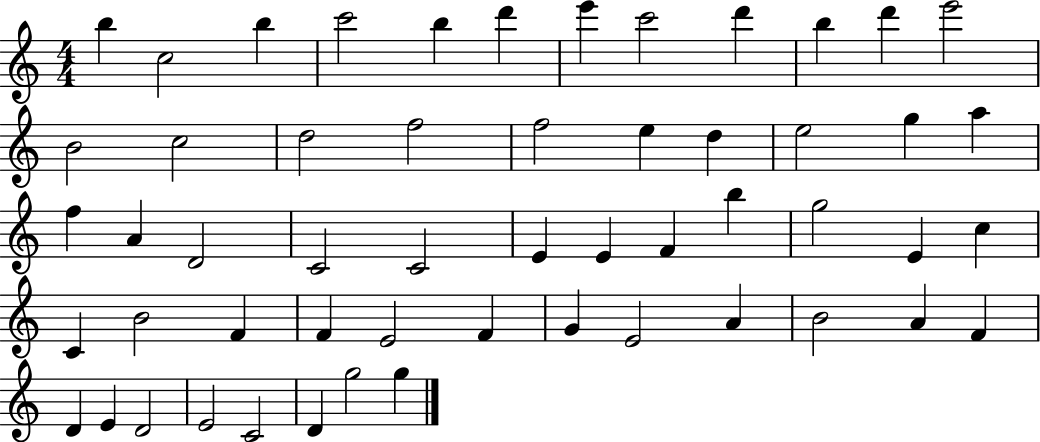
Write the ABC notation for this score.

X:1
T:
M:4/4
L:1/8
K:C
b2 c4 b2 | c'4 b2 d'2 | e'2 c'4 d'2 | b2 d'2 e'4 |
B4 c4 | d4 f4 | f4 e2 d2 | e4 g2 a2 |
f2 A2 D4 | C4 C4 | E2 E2 F2 b2 | g4 E2 c2 |
C2 B4 F2 | F2 E4 F2 | G2 E4 A2 | B4 A2 F2 |
D2 E2 D4 | E4 C4 | D2 g4 g2 |]